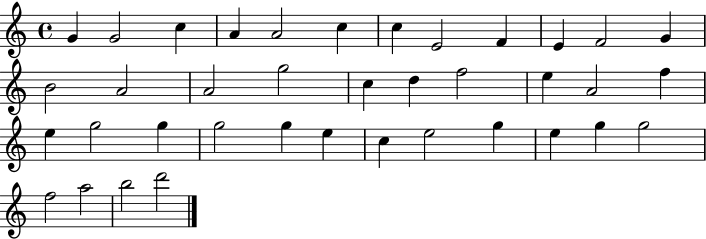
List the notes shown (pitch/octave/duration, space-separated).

G4/q G4/h C5/q A4/q A4/h C5/q C5/q E4/h F4/q E4/q F4/h G4/q B4/h A4/h A4/h G5/h C5/q D5/q F5/h E5/q A4/h F5/q E5/q G5/h G5/q G5/h G5/q E5/q C5/q E5/h G5/q E5/q G5/q G5/h F5/h A5/h B5/h D6/h